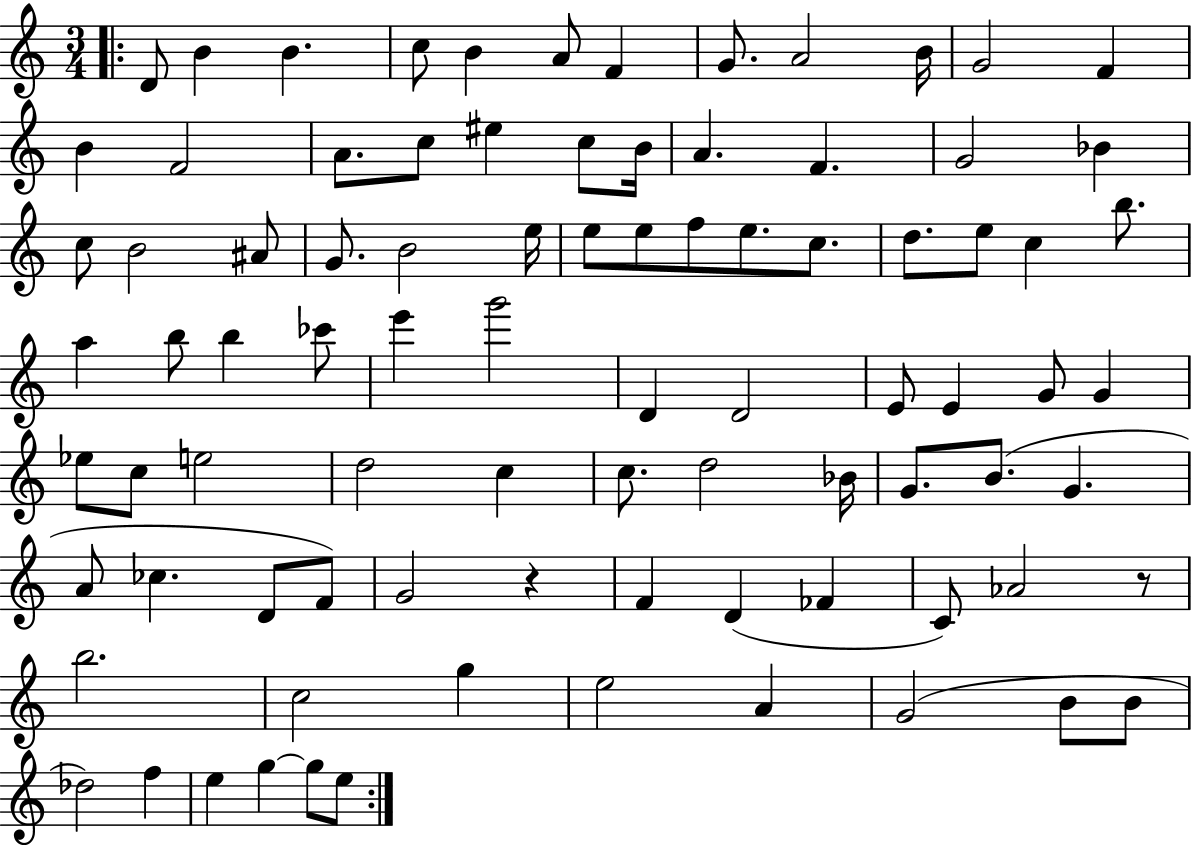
X:1
T:
M:3/4
L:1/8
K:C
|: D B2 B3 | c B2 A F2 | G3/2 A4 B/2 | G4 F2 |
B2 F4 | A3/2 c ^e2 c B/2 | A3 F3 | G4 _B2 |
c B4 ^A | G3/2 B4 e/2 | e e f e3/2 c3/2 | d3/2 e c2 b3/2 |
a2 b b2 _c' | e'2 g'4 | D2 D4 | E E2 G G2 |
_e c =e4 | d4 c2 | c3/2 d4 _B/2 | G3/2 (B3/2 G3 |
A _c3 D F) | G4 z2 | F2 (D2 _F2 | C) _A4 z |
b6 | c4 g2 | e4 A2 | (G4 B B |
_d4) f2 | e2 g2- g e :|